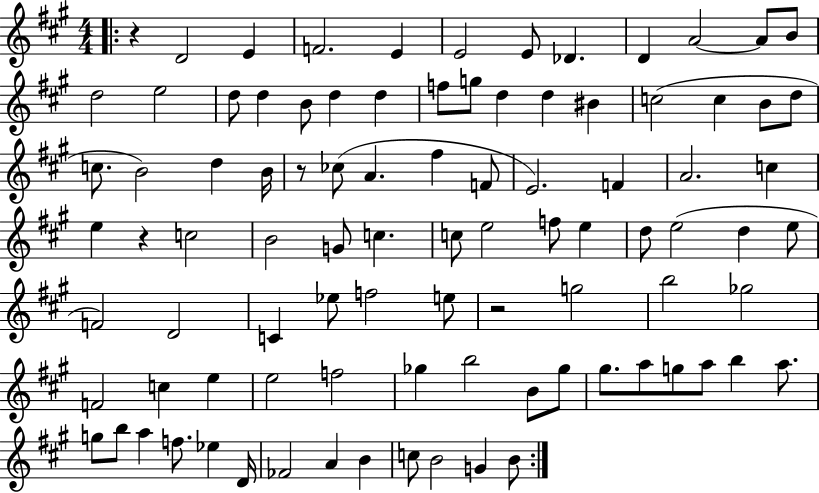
R/q D4/h E4/q F4/h. E4/q E4/h E4/e Db4/q. D4/q A4/h A4/e B4/e D5/h E5/h D5/e D5/q B4/e D5/q D5/q F5/e G5/e D5/q D5/q B#4/q C5/h C5/q B4/e D5/e C5/e. B4/h D5/q B4/s R/e Cb5/e A4/q. F#5/q F4/e E4/h. F4/q A4/h. C5/q E5/q R/q C5/h B4/h G4/e C5/q. C5/e E5/h F5/e E5/q D5/e E5/h D5/q E5/e F4/h D4/h C4/q Eb5/e F5/h E5/e R/h G5/h B5/h Gb5/h F4/h C5/q E5/q E5/h F5/h Gb5/q B5/h B4/e Gb5/e G#5/e. A5/e G5/e A5/e B5/q A5/e. G5/e B5/e A5/q F5/e. Eb5/q D4/s Fb4/h A4/q B4/q C5/e B4/h G4/q B4/e